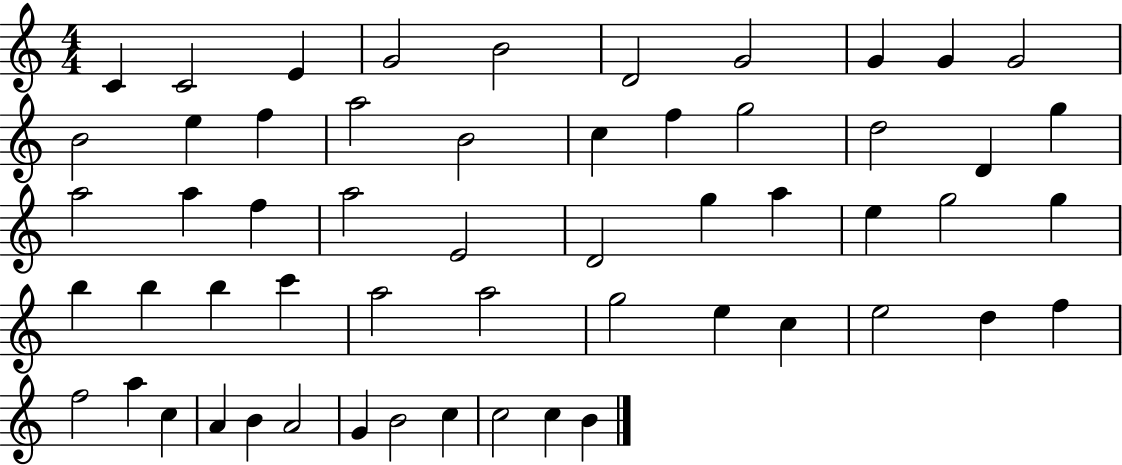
{
  \clef treble
  \numericTimeSignature
  \time 4/4
  \key c \major
  c'4 c'2 e'4 | g'2 b'2 | d'2 g'2 | g'4 g'4 g'2 | \break b'2 e''4 f''4 | a''2 b'2 | c''4 f''4 g''2 | d''2 d'4 g''4 | \break a''2 a''4 f''4 | a''2 e'2 | d'2 g''4 a''4 | e''4 g''2 g''4 | \break b''4 b''4 b''4 c'''4 | a''2 a''2 | g''2 e''4 c''4 | e''2 d''4 f''4 | \break f''2 a''4 c''4 | a'4 b'4 a'2 | g'4 b'2 c''4 | c''2 c''4 b'4 | \break \bar "|."
}